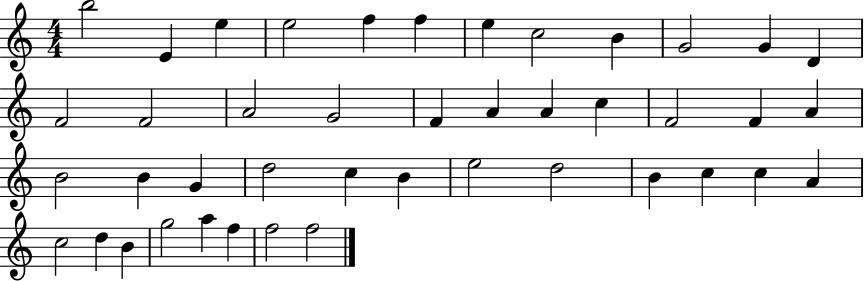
X:1
T:
M:4/4
L:1/8
K:C
b4 E2 e2 | e4 f2 f2 | e2 c4 B2 | G4 G2 D2 |
F4 F4 | A4 G4 | F2 A2 A2 c2 | F4 F2 A2 |
B4 B2 G2 | d4 c2 B2 | e4 d4 | B2 c2 c2 A2 |
c4 d2 B2 | g4 a2 f2 | f4 f4 |]